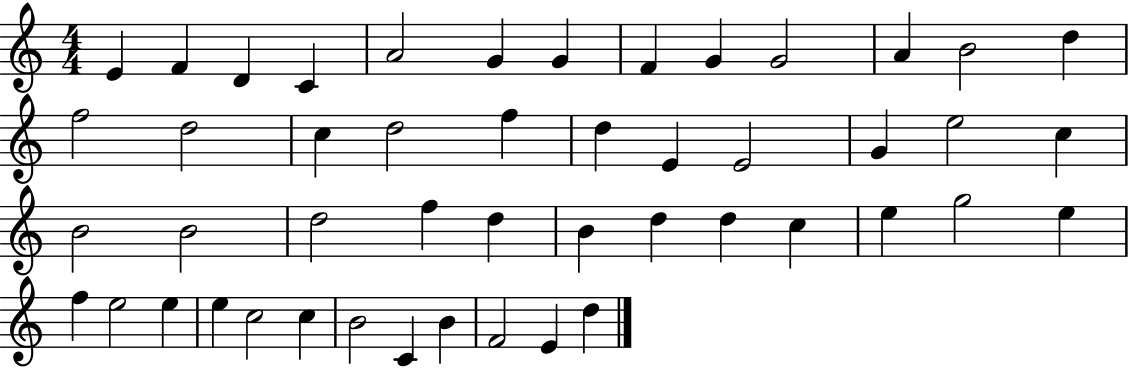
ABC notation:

X:1
T:
M:4/4
L:1/8
K:C
E2 F2 D2 C2 | A4 G2 G2 | F2 G2 G4 | A2 B4 d2 |
f4 d4 | c2 d4 f2 | d2 E2 E4 | G2 e4 c2 |
B4 B4 | d4 f2 d2 | B2 d2 d2 c2 | e2 g4 e2 |
f2 e4 e2 | e2 c4 c2 | B4 C2 B2 | F4 E2 d2 |]